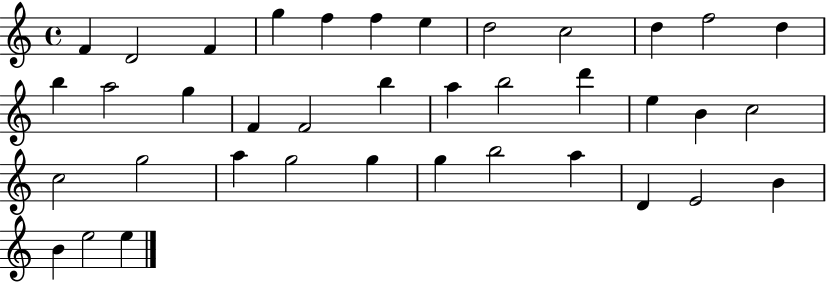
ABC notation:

X:1
T:
M:C
L:1/8
K:C
F2 D4 F2 | g2 f2 f2 e2 | d4 c4 | d2 f4 d2 |
b2 a4 g2 | F2 F4 b2 | a2 b4 d'2 | e2 B2 c4 |
c4 g4 | a2 g4 g2 | g2 b4 a2 | D2 E4 B2 |
B2 e4 e2 |]